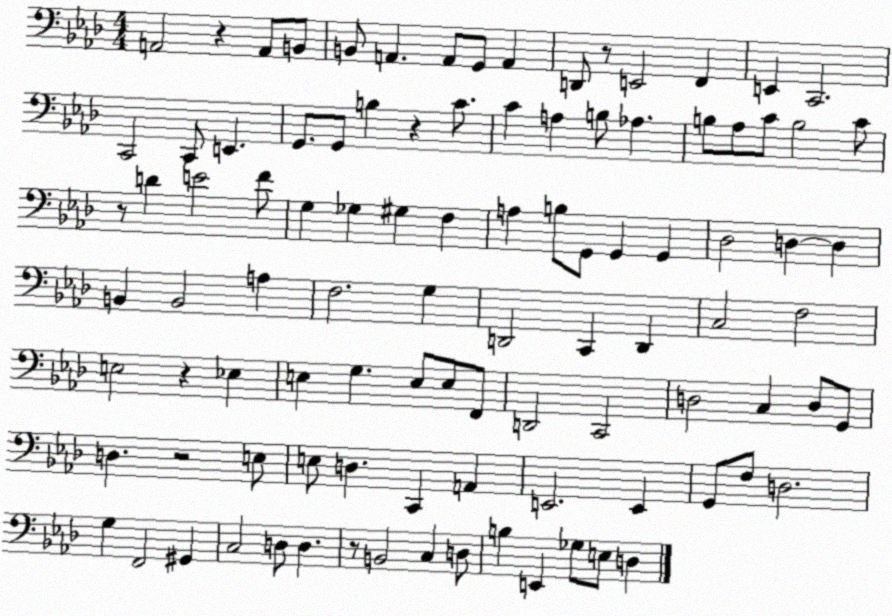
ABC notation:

X:1
T:
M:4/4
L:1/8
K:Ab clef=bass
=A,,4 z2 =A,, =B,, | =B,, =A,,3 =A,, G,, =A,,2 | =D,, z =E,,4 F,,2 | =E,,2 C,,6 |
C,,4 C,, =E,,3 | G,,3/2 G,, =B,2 z2 C3/2 | C2 =A,2 =B, _A,3 | =B, A, C =B,4 C |
z =D2 =E4 F | G,2 _G,2 ^G,2 F,2 | =A,2 =B, G,, G,,2 G,,2 | D,4 =D,2- =D,2 |
=B,,2 =B,,4 =A,2 | F,6 G,2 | =D,,4 C,,2 =D,,2 | C,4 F,4 |
=E,4 z2 _E,2 | =E,2 G,3 =E, =E, F,, | =D,,4 C,,4 | =D,4 C,2 =D, G,, |
=D,3 z4 =E, | =E, =D,3 C,,2 =A,,2 | =E,,6 =E,,2 | G,, F, =D,6 |
G,2 F,,4 ^G,,2 | C,4 =D, =D,3 | z =B,,4 C,2 =D, | =B,2 =E,,2 _G, =E, =D,2 |]